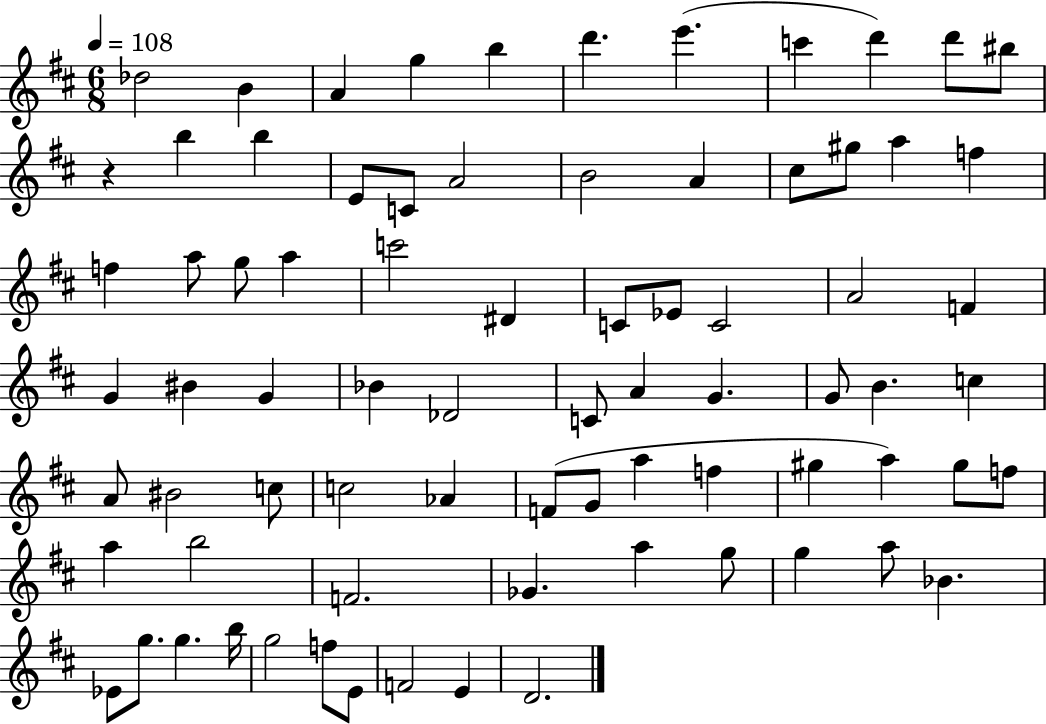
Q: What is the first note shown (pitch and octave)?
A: Db5